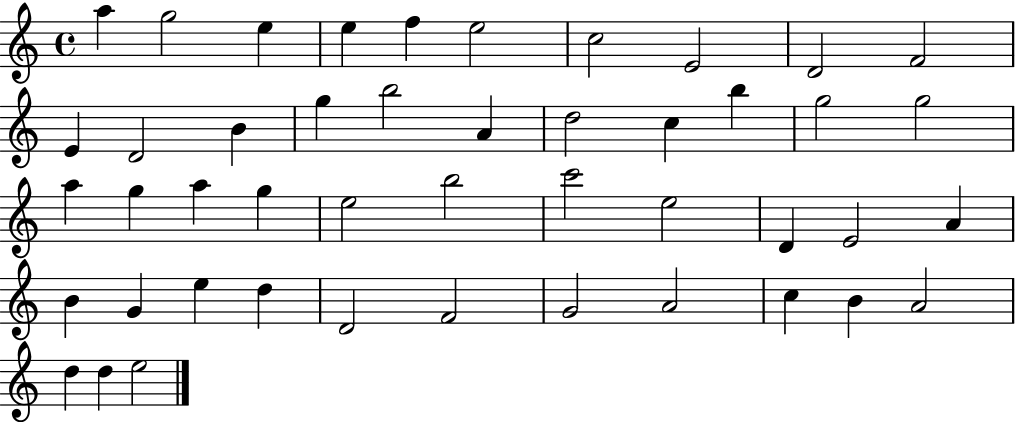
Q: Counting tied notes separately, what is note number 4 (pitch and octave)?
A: E5